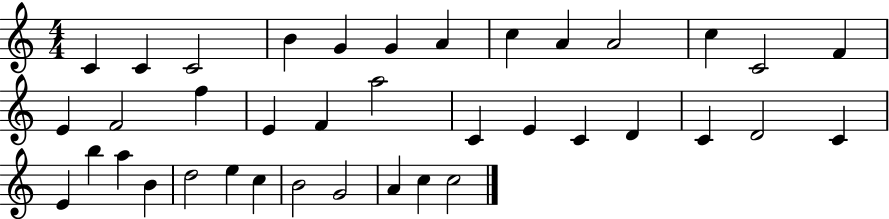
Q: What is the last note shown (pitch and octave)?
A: C5